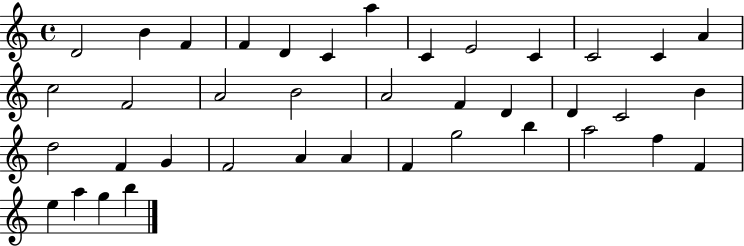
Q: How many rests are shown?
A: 0